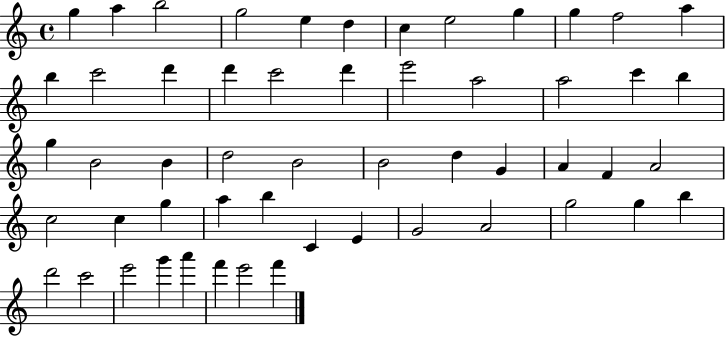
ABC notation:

X:1
T:
M:C
L:1/8
K:C
g2 a2 b4 | g4 e2 d2 | c2 e4 g2 | g2 f4 a2 |
b2 c'4 d'2 | d'2 c'4 d'2 | e'4 a4 | a4 c'2 b2 |
g2 B4 B2 | d4 B4 | B4 d2 G2 | A2 F2 A4 |
c4 c2 g2 | a2 b2 C2 E2 | G4 A4 | g4 g2 b2 |
d'4 c'4 | e'4 g'2 a'2 | f'2 e'4 f'2 |]